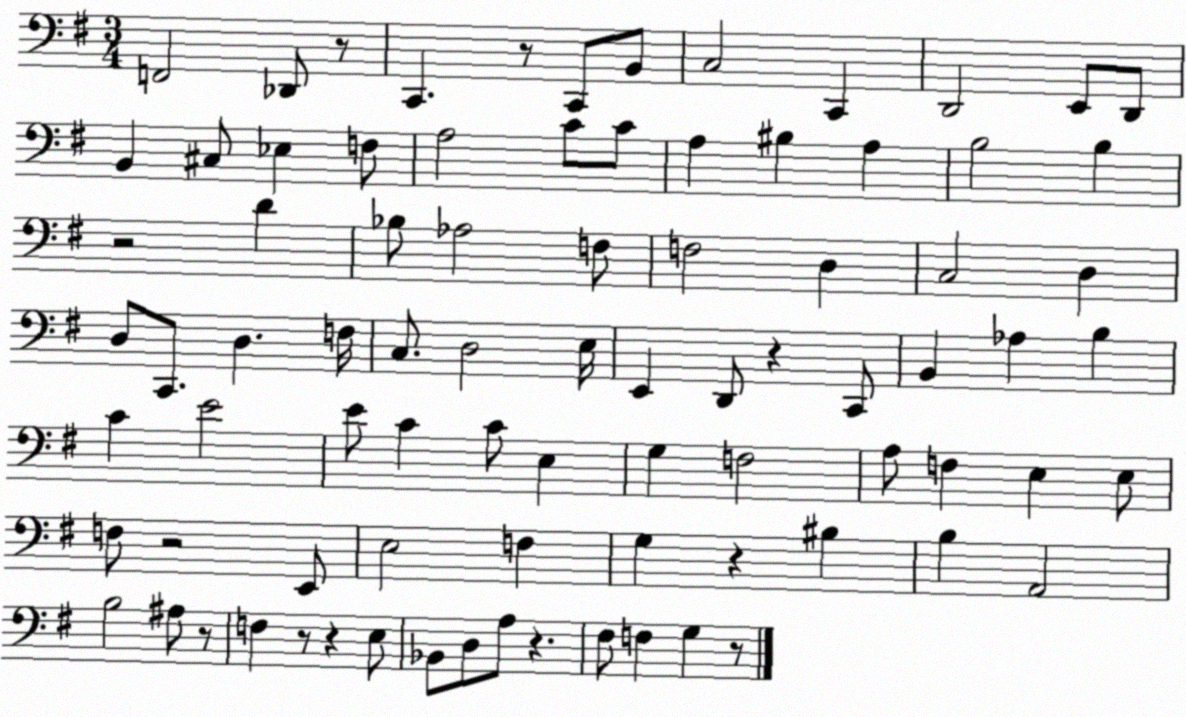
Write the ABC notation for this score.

X:1
T:
M:3/4
L:1/8
K:G clef=bass
=F,,4 _D,, z | C,,3 z C,, B,, | C,4 C,,2 | D,,4 E,, D,, |
B,,2 ^C, _E,2 =F, | A,4 C C | A,2 ^B,2 A,2 | B,4 B,2 |
z4 D2 | _B, _A,4 =F, | =F,4 D,2 | C,4 D,2 |
D, C,,3/2 D,3 =F,/2 | C,3/2 D,4 E,/2 | E,,2 D,, z2 C,, | B,,2 _A,2 B,2 |
C2 E4 | E C2 C E,2 | G,2 =F,4 | A, =F,2 E,2 E, |
=F, z4 E,, | E,4 =F,2 | G,2 z2 ^B,2 | B,2 A,,4 |
B,4 ^A, z | =F,2 z z2 E, | _B,, D, A, z3 | F, =F,2 G,2 z |]